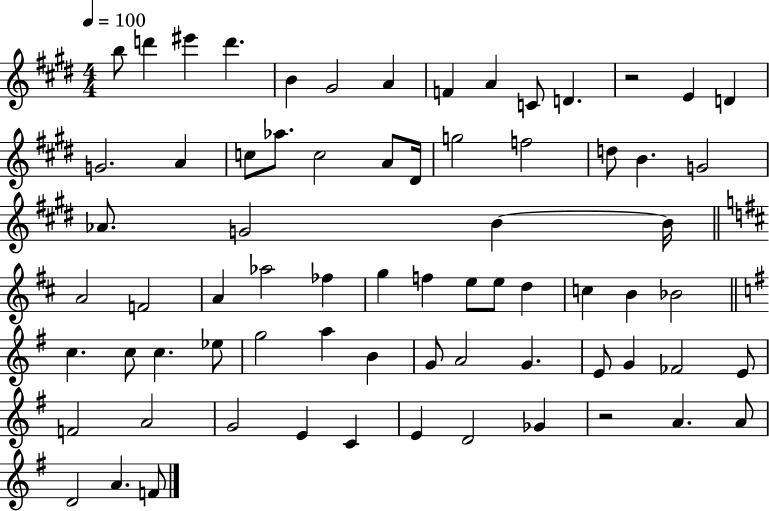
B5/e D6/q E#6/q D6/q. B4/q G#4/h A4/q F4/q A4/q C4/e D4/q. R/h E4/q D4/q G4/h. A4/q C5/e Ab5/e. C5/h A4/e D#4/s G5/h F5/h D5/e B4/q. G4/h Ab4/e. G4/h B4/q B4/s A4/h F4/h A4/q Ab5/h Fb5/q G5/q F5/q E5/e E5/e D5/q C5/q B4/q Bb4/h C5/q. C5/e C5/q. Eb5/e G5/h A5/q B4/q G4/e A4/h G4/q. E4/e G4/q Fb4/h E4/e F4/h A4/h G4/h E4/q C4/q E4/q D4/h Gb4/q R/h A4/q. A4/e D4/h A4/q. F4/e